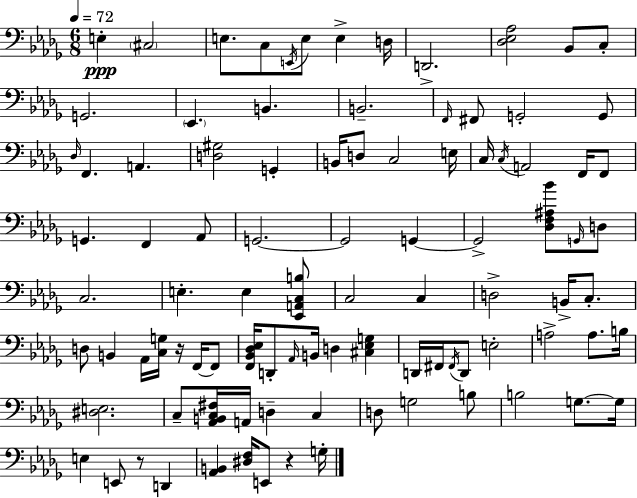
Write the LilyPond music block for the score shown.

{
  \clef bass
  \numericTimeSignature
  \time 6/8
  \key bes \minor
  \tempo 4 = 72
  e4-.\ppp \parenthesize cis2 | e8. c8 \acciaccatura { e,16 } e8 e4-> d16 | d,2.-> | <des ees aes>2 bes,8 c8-. | \break g,2. | \parenthesize ees,4. b,4. | b,2.-- | \grace { f,16 } fis,8 g,2-. g,8 | \break \grace { des16 } f,4. a,4. | <d gis>2 g,4-. | b,16 d8 c2 e16 | c16 \acciaccatura { c16 } a,2 f,16 f,8 | \break g,4. f,4 aes,8 | g,2.~ | g,2 g,4~ | g,2-> <des f ais bes'>8 \grace { g,16 } d8 | \break c2. | e4.-. e4 <ees, a, c b>8 | c2 c4 | d2-> b,16-> c8.-. | \break d8 b,4 aes,16 <c g>16 r16 f,16~ f,8 | <f, bes, des ees>16 d,8-. \grace { aes,16 } b,16 d4 <cis ees g>4 | d,16 fis,16 \acciaccatura { fis,16 } d,8 e2-. | a2-> a8. b16 | \break <dis e>2. | c8-- <aes, b, c fis>16 a,16 d4-- c4 | d8 g2 b8 | b2 g8.~ g16 | \break e4 e,8 r8 d,4 | <aes, b,>4 <dis f>16 e,8 r4 g16-. | \bar "|."
}